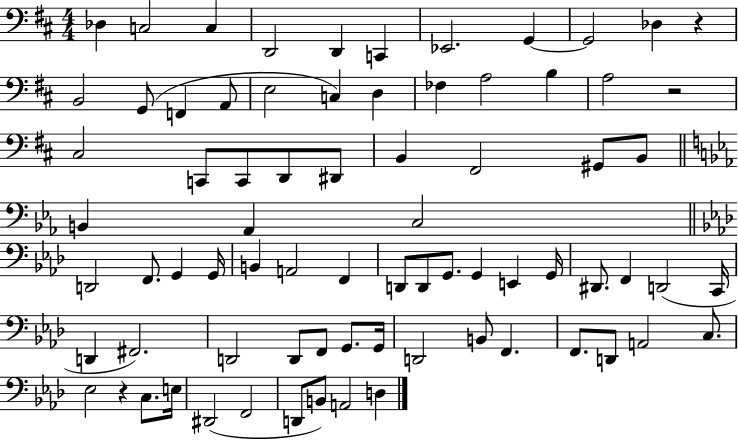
X:1
T:
M:4/4
L:1/8
K:D clef=bass
_D,2 =C,4 =C,2 | D,,4 D,,2 =C,,2 | _E,,6 G,,2- | G,,4 _D,2 z2 |
B,,4 (G,, =F,,2 A,, | E,4 =C,2) D,2 | _F,2 A,4 B,2 | A,4 z4 |
C,4 =C,, =C,, D,, ^D,, | B,,2 F,,4 ^G,, B,, ||
K:Eb clef=bass
=B,,2 A,,2 C,4 ||
K:Ab clef=bass
=D,,4 F,,3/2 G,,2 G,,/2 | =B,,2 =A,,4 F,,2 | =D,, =D,, G,,3/2 G,,2 =E,,2 G,,/2 | ^D,,3/2 F,,2 (=D,,4 C,,/2 |
=D,,2 ^F,,6) | =D,,4 =D,, F,, G,,3/2 G,,/2 | =D,,4 =B,, F,,3 | F,,3/2 =D,, =A,,4 C,3/2 |
E,4 z2 C,3/2 =E,/2 | (^D,,4 F,,4 | =D,, =B,,) =A,,4 =D,2 |]